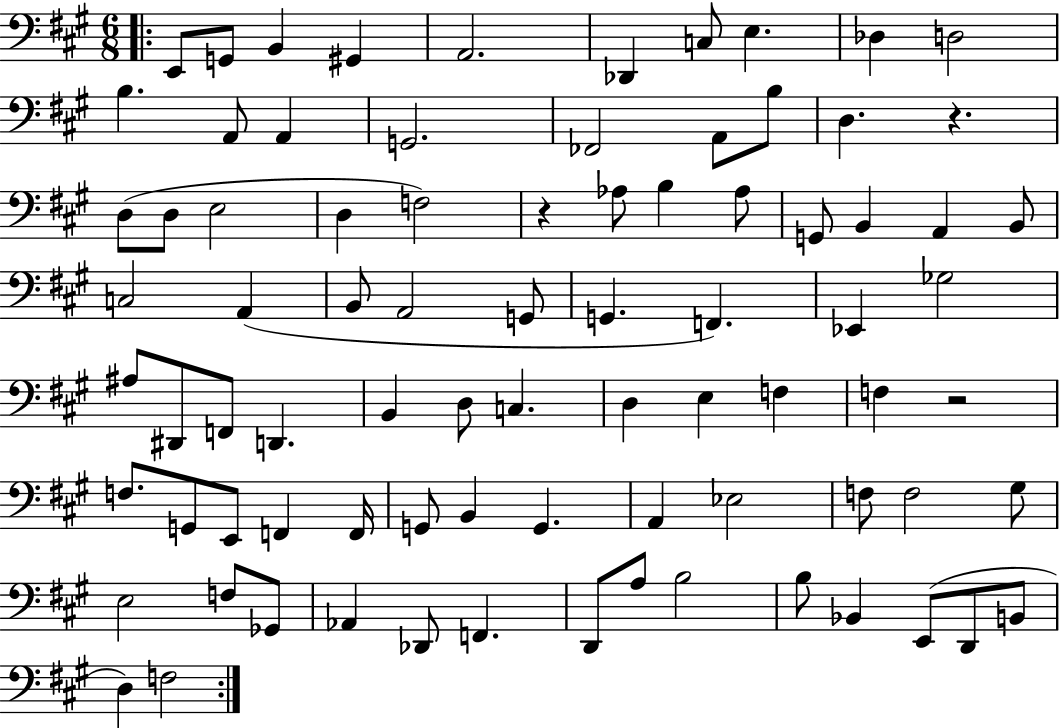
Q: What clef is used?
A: bass